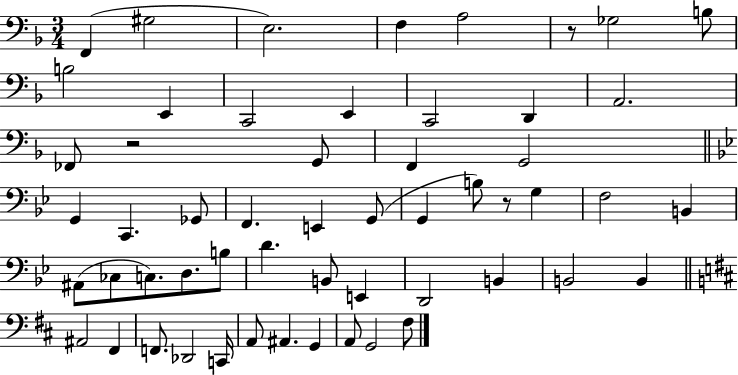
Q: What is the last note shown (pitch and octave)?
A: F#3